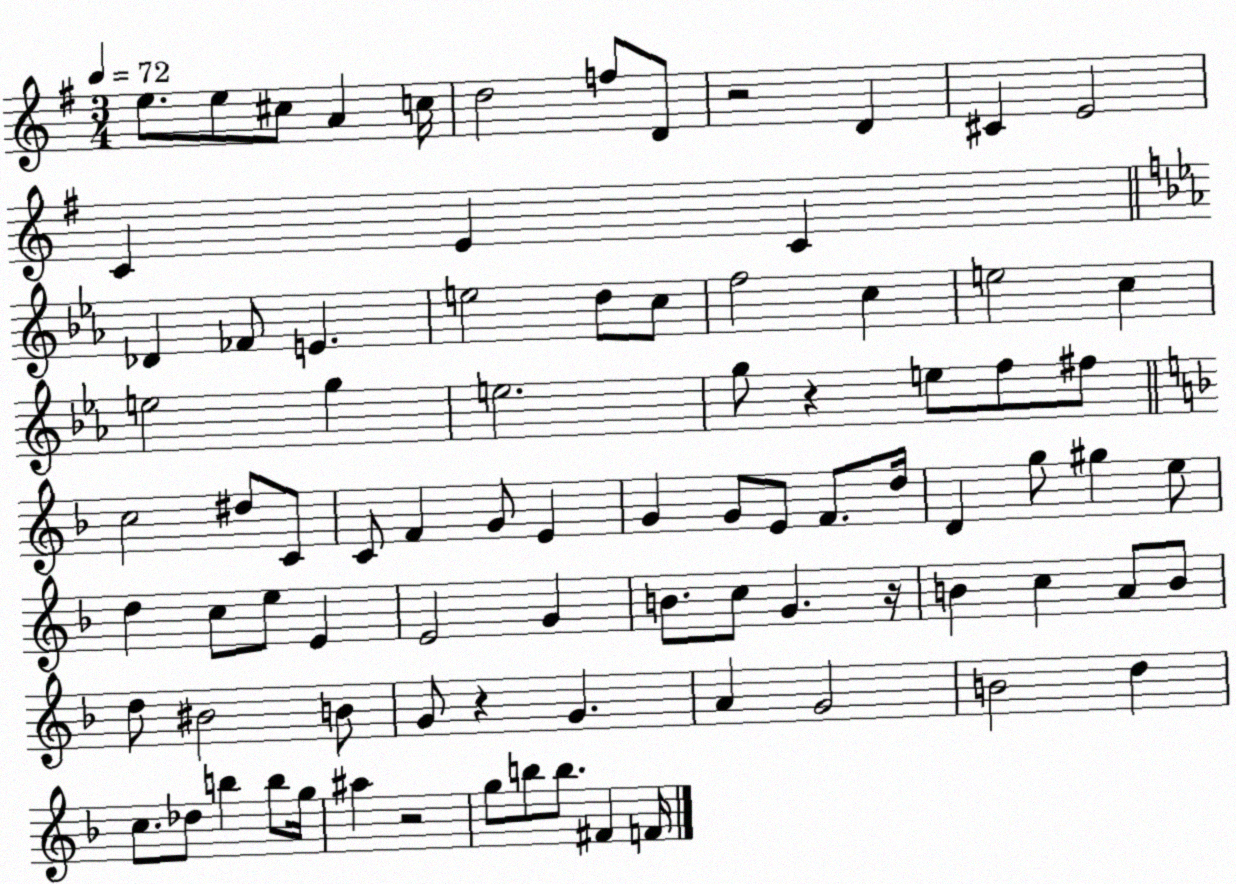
X:1
T:
M:3/4
L:1/8
Q:1/4=72
K:G
e3/2 e ^c A2 =c/2 | d4 =f D | z4 D2 | ^C2 E4 |
C2 E2 C2 ||
K:Eb
_D2 _F =E3 | =e4 d c | f4 c2 | =e4 c2 |
=e4 g2 | =e6 | g z2 =e f ^f ||
K:F
c4 ^d C | C F2 G E2 | G2 G E F3/2 d/2 | D2 g ^g2 e |
d2 c e E2 | E4 G2 | =B3/2 c G3 z/2 | =B2 c2 A =B |
d ^B4 =B | G z2 G3 | A2 G4 | =B4 d2 |
c3/2 _d =b2 =b g/2 | ^a2 z4 | g =b =b3/2 ^F2 =F/2 |]